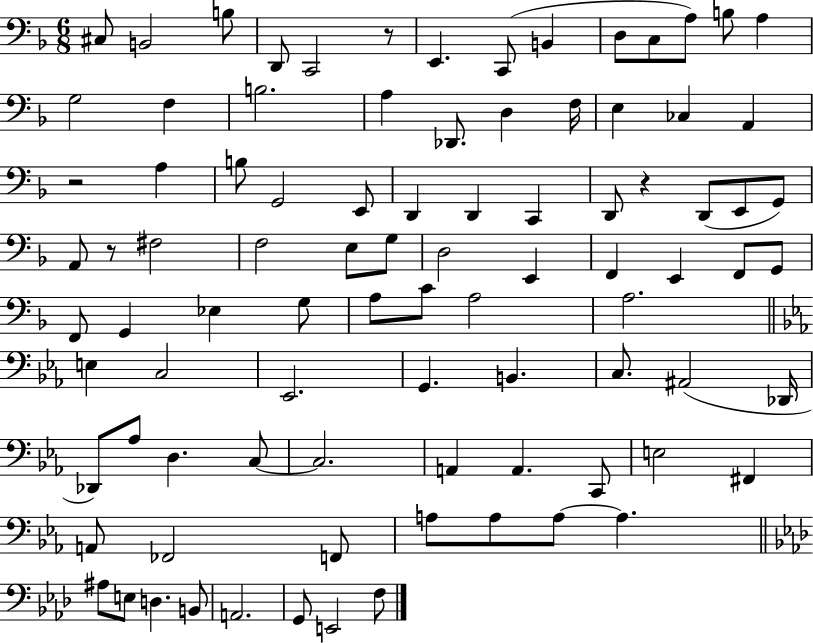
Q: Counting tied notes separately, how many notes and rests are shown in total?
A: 90